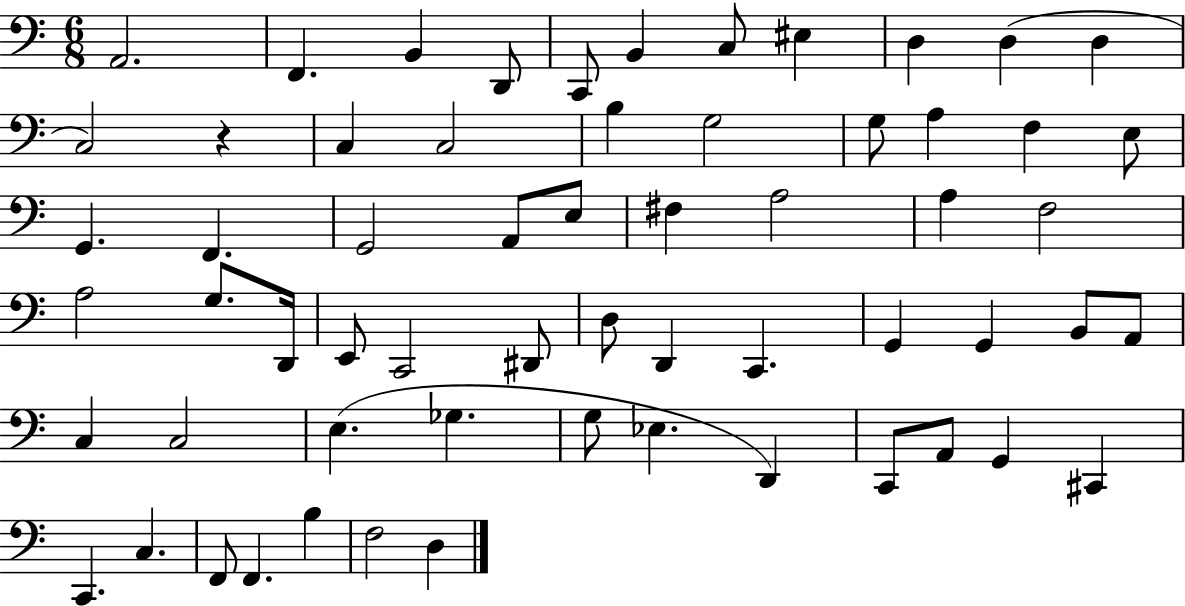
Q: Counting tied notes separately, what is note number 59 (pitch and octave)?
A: F3